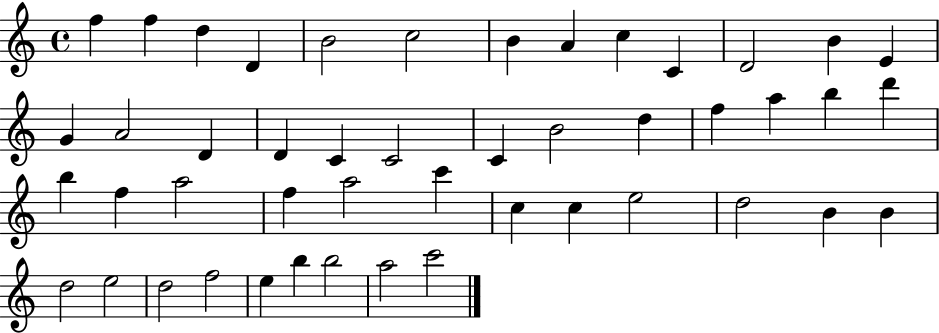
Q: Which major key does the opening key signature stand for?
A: C major